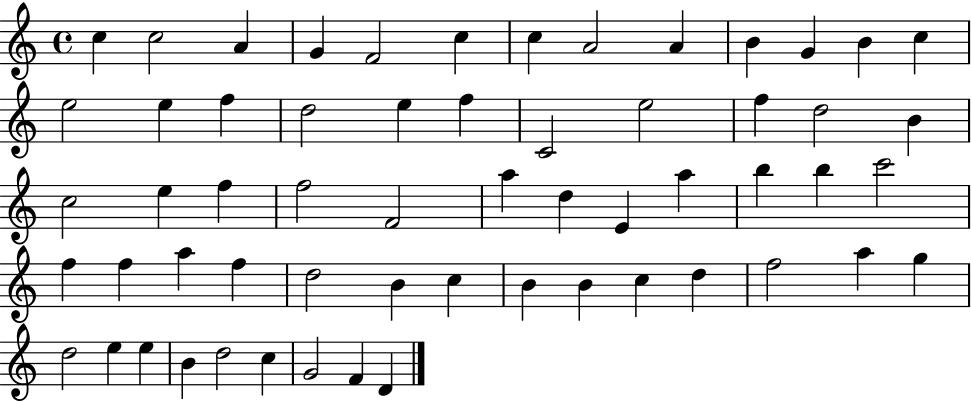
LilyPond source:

{
  \clef treble
  \time 4/4
  \defaultTimeSignature
  \key c \major
  c''4 c''2 a'4 | g'4 f'2 c''4 | c''4 a'2 a'4 | b'4 g'4 b'4 c''4 | \break e''2 e''4 f''4 | d''2 e''4 f''4 | c'2 e''2 | f''4 d''2 b'4 | \break c''2 e''4 f''4 | f''2 f'2 | a''4 d''4 e'4 a''4 | b''4 b''4 c'''2 | \break f''4 f''4 a''4 f''4 | d''2 b'4 c''4 | b'4 b'4 c''4 d''4 | f''2 a''4 g''4 | \break d''2 e''4 e''4 | b'4 d''2 c''4 | g'2 f'4 d'4 | \bar "|."
}